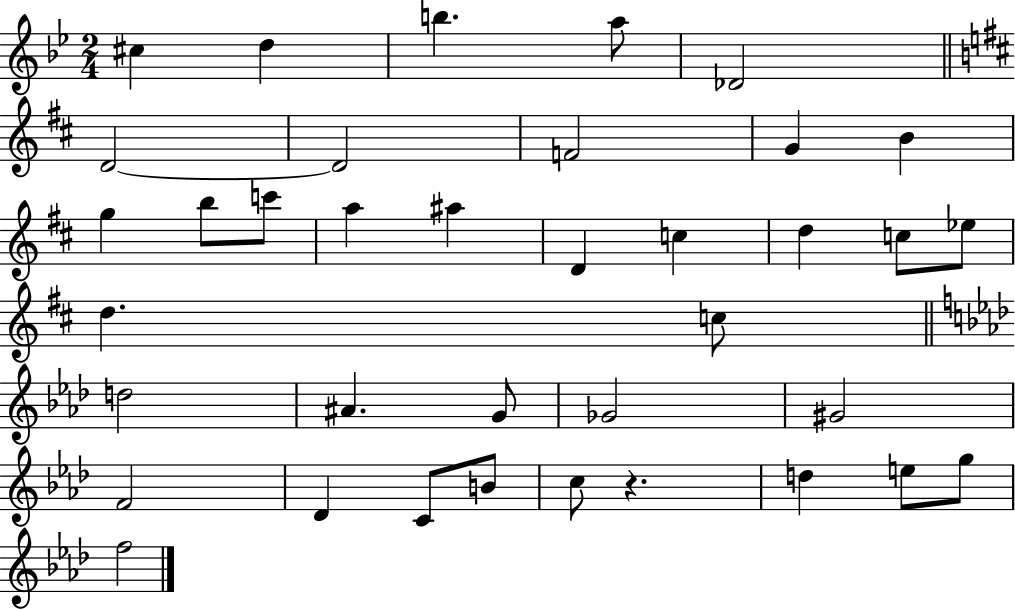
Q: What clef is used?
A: treble